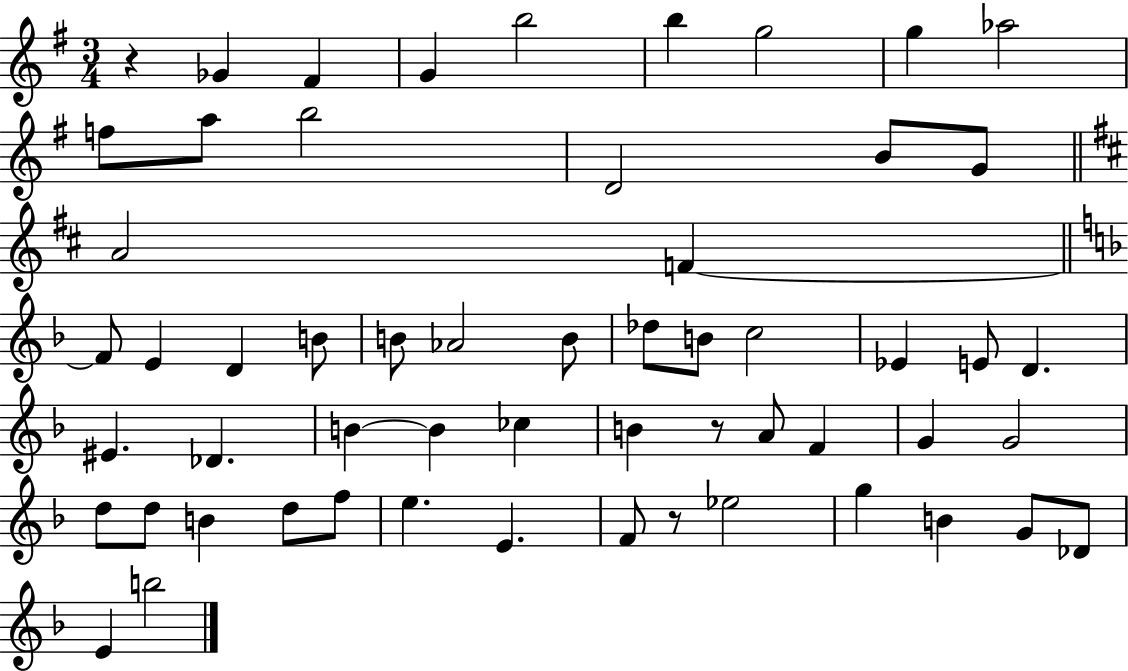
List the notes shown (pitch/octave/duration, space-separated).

R/q Gb4/q F#4/q G4/q B5/h B5/q G5/h G5/q Ab5/h F5/e A5/e B5/h D4/h B4/e G4/e A4/h F4/q F4/e E4/q D4/q B4/e B4/e Ab4/h B4/e Db5/e B4/e C5/h Eb4/q E4/e D4/q. E#4/q. Db4/q. B4/q B4/q Cb5/q B4/q R/e A4/e F4/q G4/q G4/h D5/e D5/e B4/q D5/e F5/e E5/q. E4/q. F4/e R/e Eb5/h G5/q B4/q G4/e Db4/e E4/q B5/h